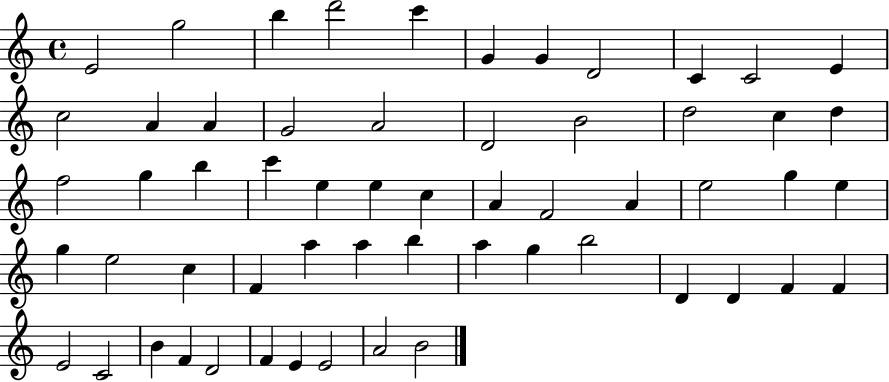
{
  \clef treble
  \time 4/4
  \defaultTimeSignature
  \key c \major
  e'2 g''2 | b''4 d'''2 c'''4 | g'4 g'4 d'2 | c'4 c'2 e'4 | \break c''2 a'4 a'4 | g'2 a'2 | d'2 b'2 | d''2 c''4 d''4 | \break f''2 g''4 b''4 | c'''4 e''4 e''4 c''4 | a'4 f'2 a'4 | e''2 g''4 e''4 | \break g''4 e''2 c''4 | f'4 a''4 a''4 b''4 | a''4 g''4 b''2 | d'4 d'4 f'4 f'4 | \break e'2 c'2 | b'4 f'4 d'2 | f'4 e'4 e'2 | a'2 b'2 | \break \bar "|."
}